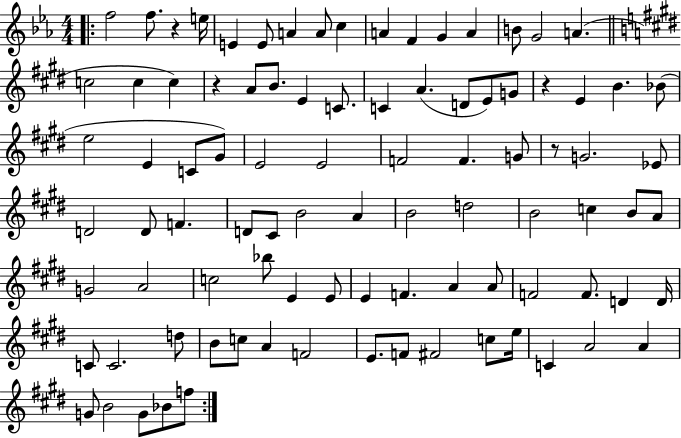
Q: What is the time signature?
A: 4/4